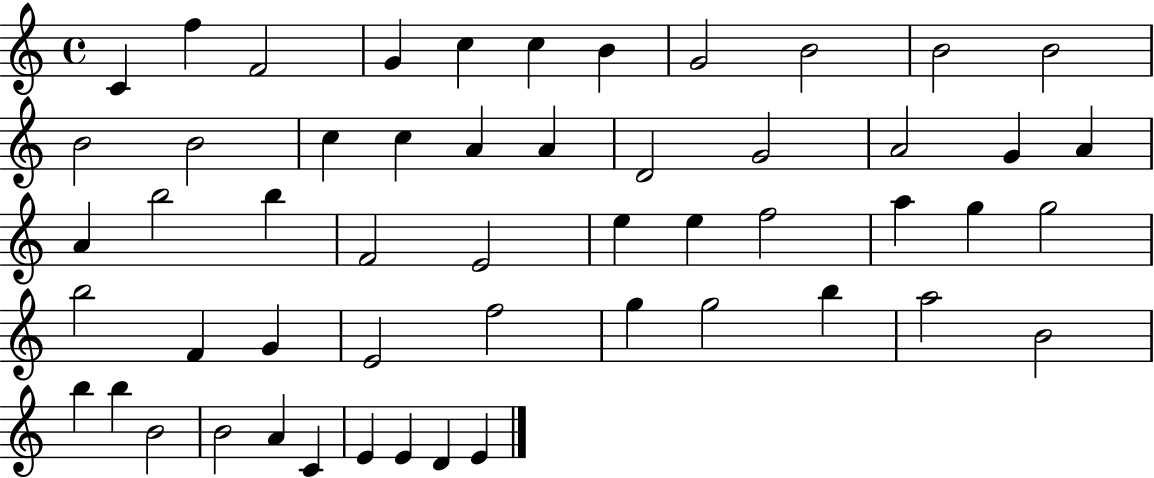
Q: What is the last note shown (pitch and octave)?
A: E4